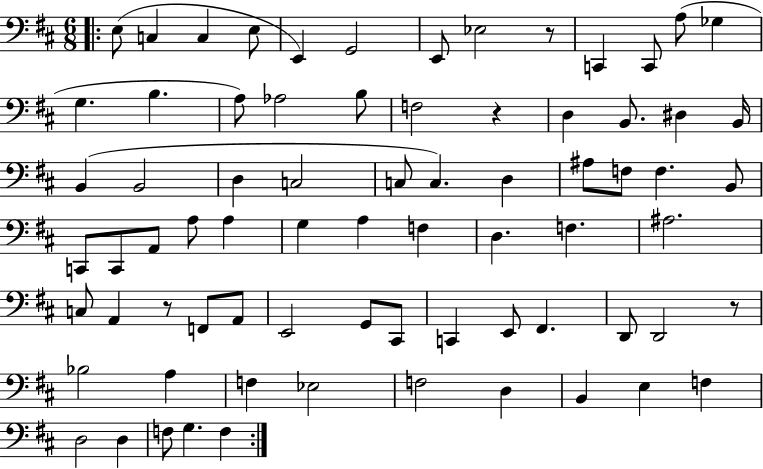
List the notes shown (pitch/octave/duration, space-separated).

E3/e C3/q C3/q E3/e E2/q G2/h E2/e Eb3/h R/e C2/q C2/e A3/e Gb3/q G3/q. B3/q. A3/e Ab3/h B3/e F3/h R/q D3/q B2/e. D#3/q B2/s B2/q B2/h D3/q C3/h C3/e C3/q. D3/q A#3/e F3/e F3/q. B2/e C2/e C2/e A2/e A3/e A3/q G3/q A3/q F3/q D3/q. F3/q. A#3/h. C3/e A2/q R/e F2/e A2/e E2/h G2/e C#2/e C2/q E2/e F#2/q. D2/e D2/h R/e Bb3/h A3/q F3/q Eb3/h F3/h D3/q B2/q E3/q F3/q D3/h D3/q F3/e G3/q. F3/q